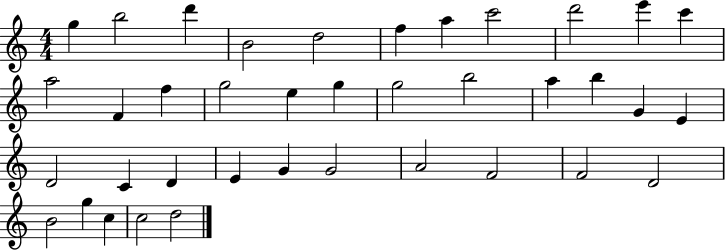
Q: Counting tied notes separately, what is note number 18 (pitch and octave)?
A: G5